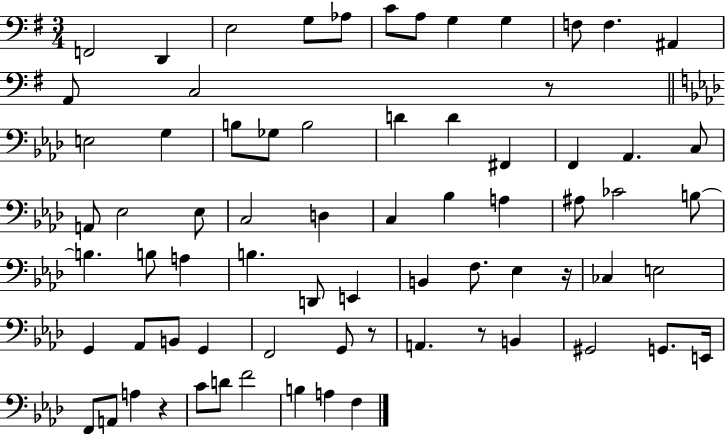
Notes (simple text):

F2/h D2/q E3/h G3/e Ab3/e C4/e A3/e G3/q G3/q F3/e F3/q. A#2/q A2/e C3/h R/e E3/h G3/q B3/e Gb3/e B3/h D4/q D4/q F#2/q F2/q Ab2/q. C3/e A2/e Eb3/h Eb3/e C3/h D3/q C3/q Bb3/q A3/q A#3/e Cb4/h B3/e B3/q. B3/e A3/q B3/q. D2/e E2/q B2/q F3/e. Eb3/q R/s Cb3/q E3/h G2/q Ab2/e B2/e G2/q F2/h G2/e R/e A2/q. R/e B2/q G#2/h G2/e. E2/s F2/e A2/e A3/q R/q C4/e D4/e F4/h B3/q A3/q F3/q